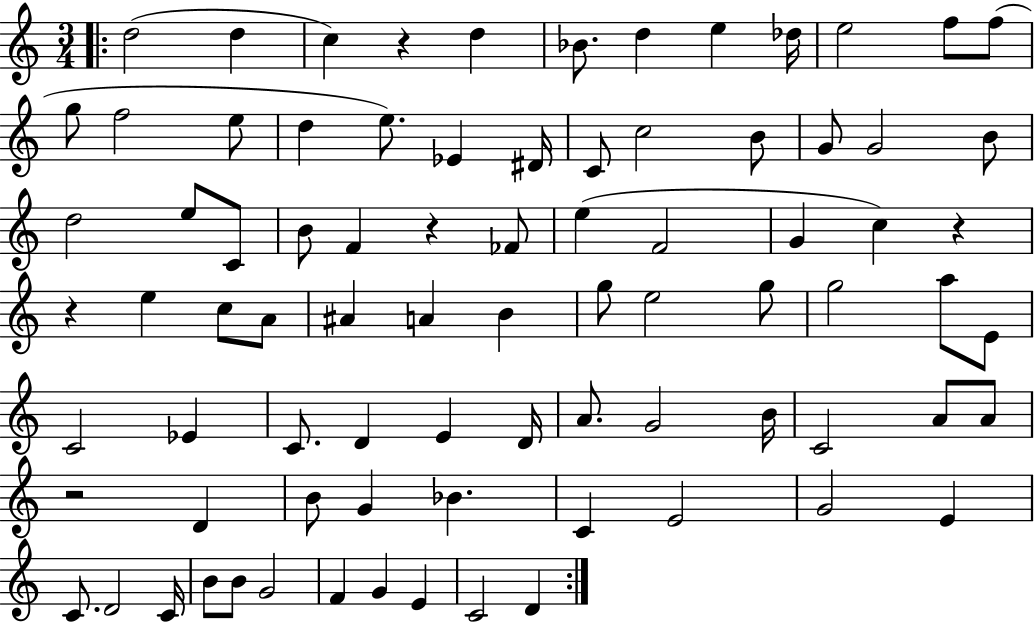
X:1
T:
M:3/4
L:1/8
K:C
|: (d4 d2 | c2) z2 d2 | _B3/2 d2 e2 _d/2 | e4 f (f |
g f4 e | d2 e3/2) _E2 ^D/2 | C c4 B | G G4 B |
d4 e C | B F2 z2 _F | (e2 F4 | G2 c2) z2 |
z2 e2 c A | ^A2 =A2 B2 | g e4 g | g4 a E |
C4 _E2 | C3/2 D2 E2 D/2 | A3/2 G4 B/2 | C4 A A |
z4 D2 | B G2 _B3 | C2 E4 | G4 E2 |
C3/2 D4 C/2 | B B G4 | F2 G2 E2 | C4 D2 :|